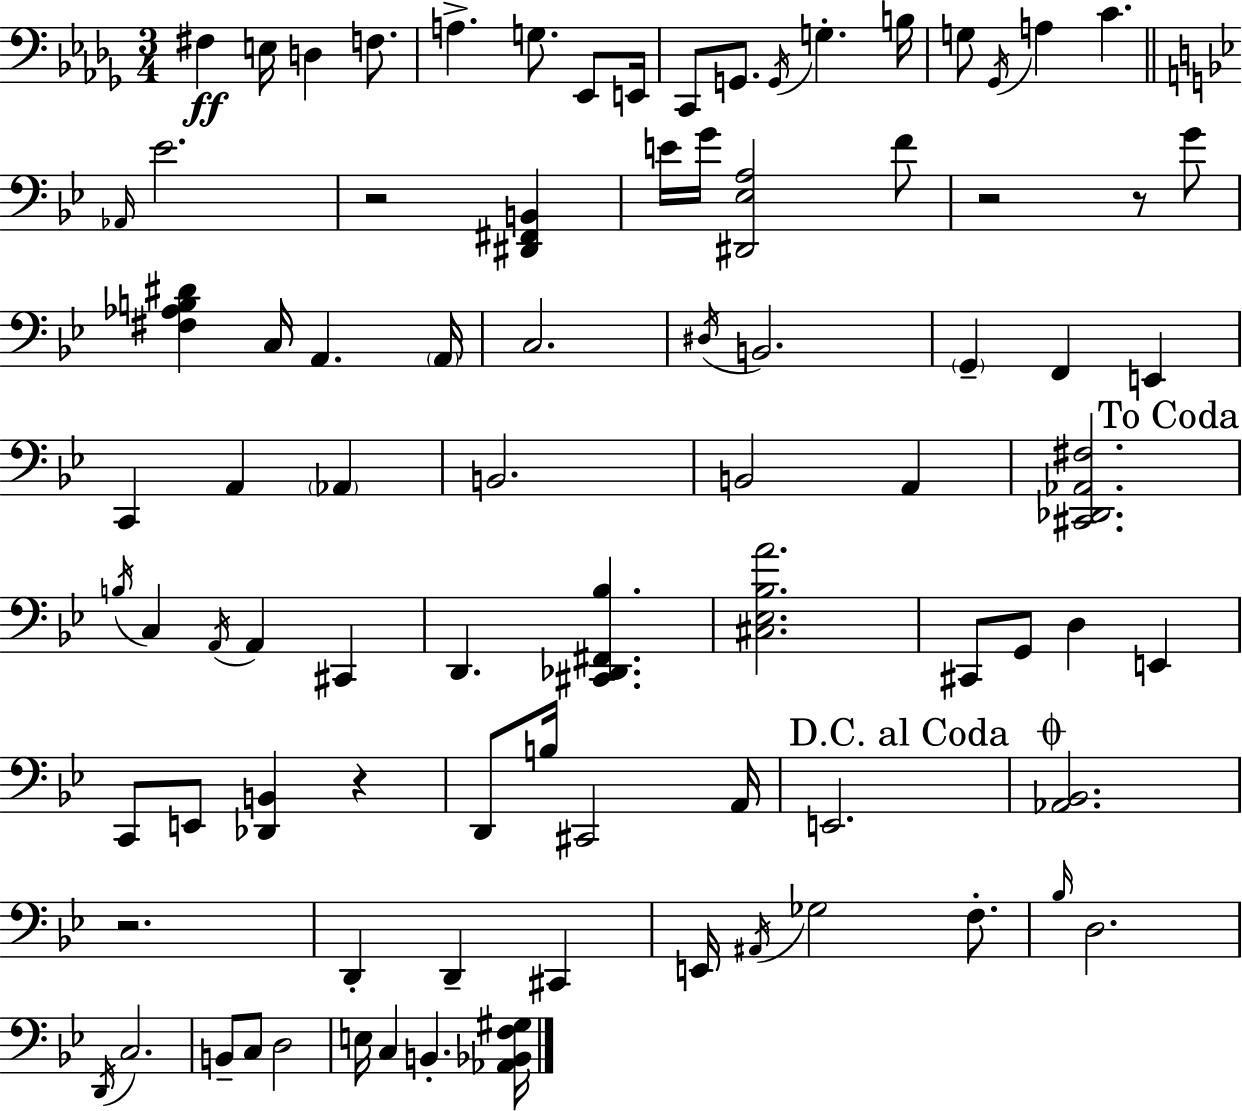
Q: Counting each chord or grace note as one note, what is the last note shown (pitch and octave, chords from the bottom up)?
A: [Ab2,Bb2,F3,G#3]